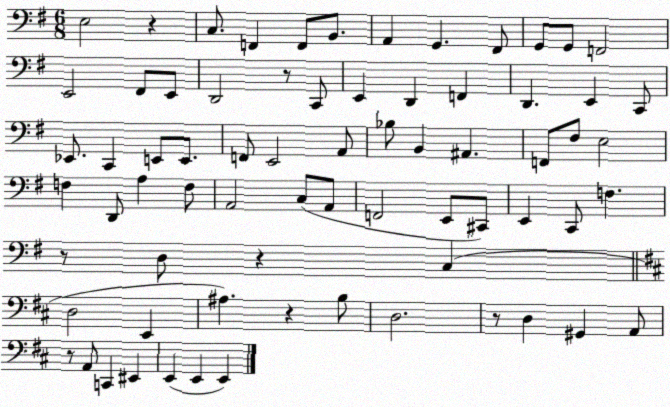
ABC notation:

X:1
T:
M:6/8
L:1/8
K:G clef=bass
E,4 z2 | C,3/2 =F,,2 =F,, B,,3/2 | A,,2 G,,3 F,, | G,, G,, =F,,4 |
E,,4 F,, E,, | D,,4 z C,, | E,,2 D,,2 =F,,2 | D,,3 E,,2 C,, |
_E,,3/2 C,,2 =E,, =E,,3/2 | =F,, E,,4 A,, | _B, =B,,2 ^A,,3 | =F,, ^F, E,4 |
=F,2 D,, A,2 =F, | A,,4 (C, A,, | =F,,4 E,, ^C,,) | E,,2 C,, =F,3 |
z D, z2 (C,2 ||
K:D clef=bass
D,4 E,,2 | ^A,3) z2 B, | D,6 | z D,2 ^G,,2 A,, |
z A,, =C,,2 ^E,,2 | (E,,2 E,,2 E,,2) |]